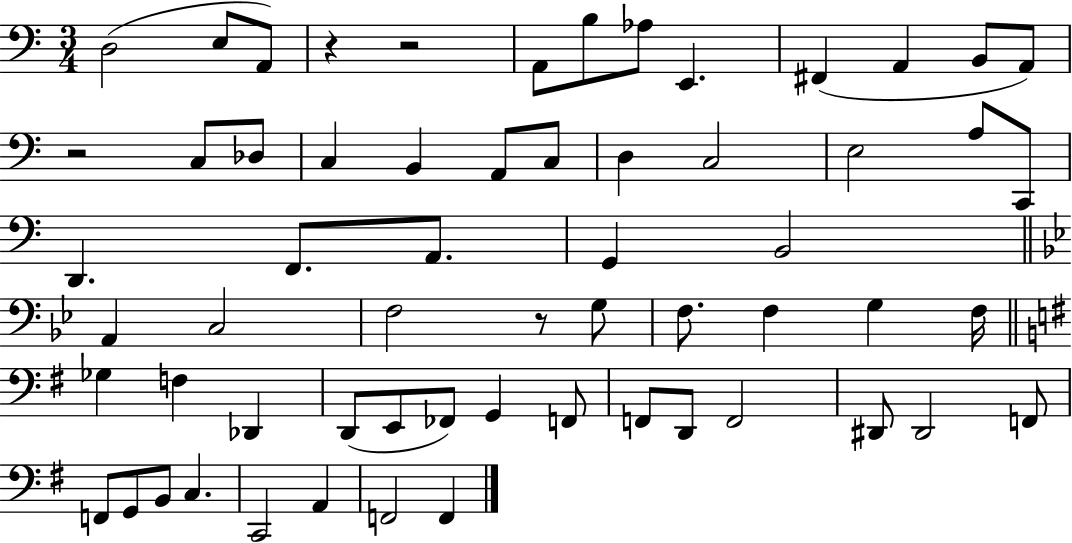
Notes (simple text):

D3/h E3/e A2/e R/q R/h A2/e B3/e Ab3/e E2/q. F#2/q A2/q B2/e A2/e R/h C3/e Db3/e C3/q B2/q A2/e C3/e D3/q C3/h E3/h A3/e C2/e D2/q. F2/e. A2/e. G2/q B2/h A2/q C3/h F3/h R/e G3/e F3/e. F3/q G3/q F3/s Gb3/q F3/q Db2/q D2/e E2/e Fb2/e G2/q F2/e F2/e D2/e F2/h D#2/e D#2/h F2/e F2/e G2/e B2/e C3/q. C2/h A2/q F2/h F2/q